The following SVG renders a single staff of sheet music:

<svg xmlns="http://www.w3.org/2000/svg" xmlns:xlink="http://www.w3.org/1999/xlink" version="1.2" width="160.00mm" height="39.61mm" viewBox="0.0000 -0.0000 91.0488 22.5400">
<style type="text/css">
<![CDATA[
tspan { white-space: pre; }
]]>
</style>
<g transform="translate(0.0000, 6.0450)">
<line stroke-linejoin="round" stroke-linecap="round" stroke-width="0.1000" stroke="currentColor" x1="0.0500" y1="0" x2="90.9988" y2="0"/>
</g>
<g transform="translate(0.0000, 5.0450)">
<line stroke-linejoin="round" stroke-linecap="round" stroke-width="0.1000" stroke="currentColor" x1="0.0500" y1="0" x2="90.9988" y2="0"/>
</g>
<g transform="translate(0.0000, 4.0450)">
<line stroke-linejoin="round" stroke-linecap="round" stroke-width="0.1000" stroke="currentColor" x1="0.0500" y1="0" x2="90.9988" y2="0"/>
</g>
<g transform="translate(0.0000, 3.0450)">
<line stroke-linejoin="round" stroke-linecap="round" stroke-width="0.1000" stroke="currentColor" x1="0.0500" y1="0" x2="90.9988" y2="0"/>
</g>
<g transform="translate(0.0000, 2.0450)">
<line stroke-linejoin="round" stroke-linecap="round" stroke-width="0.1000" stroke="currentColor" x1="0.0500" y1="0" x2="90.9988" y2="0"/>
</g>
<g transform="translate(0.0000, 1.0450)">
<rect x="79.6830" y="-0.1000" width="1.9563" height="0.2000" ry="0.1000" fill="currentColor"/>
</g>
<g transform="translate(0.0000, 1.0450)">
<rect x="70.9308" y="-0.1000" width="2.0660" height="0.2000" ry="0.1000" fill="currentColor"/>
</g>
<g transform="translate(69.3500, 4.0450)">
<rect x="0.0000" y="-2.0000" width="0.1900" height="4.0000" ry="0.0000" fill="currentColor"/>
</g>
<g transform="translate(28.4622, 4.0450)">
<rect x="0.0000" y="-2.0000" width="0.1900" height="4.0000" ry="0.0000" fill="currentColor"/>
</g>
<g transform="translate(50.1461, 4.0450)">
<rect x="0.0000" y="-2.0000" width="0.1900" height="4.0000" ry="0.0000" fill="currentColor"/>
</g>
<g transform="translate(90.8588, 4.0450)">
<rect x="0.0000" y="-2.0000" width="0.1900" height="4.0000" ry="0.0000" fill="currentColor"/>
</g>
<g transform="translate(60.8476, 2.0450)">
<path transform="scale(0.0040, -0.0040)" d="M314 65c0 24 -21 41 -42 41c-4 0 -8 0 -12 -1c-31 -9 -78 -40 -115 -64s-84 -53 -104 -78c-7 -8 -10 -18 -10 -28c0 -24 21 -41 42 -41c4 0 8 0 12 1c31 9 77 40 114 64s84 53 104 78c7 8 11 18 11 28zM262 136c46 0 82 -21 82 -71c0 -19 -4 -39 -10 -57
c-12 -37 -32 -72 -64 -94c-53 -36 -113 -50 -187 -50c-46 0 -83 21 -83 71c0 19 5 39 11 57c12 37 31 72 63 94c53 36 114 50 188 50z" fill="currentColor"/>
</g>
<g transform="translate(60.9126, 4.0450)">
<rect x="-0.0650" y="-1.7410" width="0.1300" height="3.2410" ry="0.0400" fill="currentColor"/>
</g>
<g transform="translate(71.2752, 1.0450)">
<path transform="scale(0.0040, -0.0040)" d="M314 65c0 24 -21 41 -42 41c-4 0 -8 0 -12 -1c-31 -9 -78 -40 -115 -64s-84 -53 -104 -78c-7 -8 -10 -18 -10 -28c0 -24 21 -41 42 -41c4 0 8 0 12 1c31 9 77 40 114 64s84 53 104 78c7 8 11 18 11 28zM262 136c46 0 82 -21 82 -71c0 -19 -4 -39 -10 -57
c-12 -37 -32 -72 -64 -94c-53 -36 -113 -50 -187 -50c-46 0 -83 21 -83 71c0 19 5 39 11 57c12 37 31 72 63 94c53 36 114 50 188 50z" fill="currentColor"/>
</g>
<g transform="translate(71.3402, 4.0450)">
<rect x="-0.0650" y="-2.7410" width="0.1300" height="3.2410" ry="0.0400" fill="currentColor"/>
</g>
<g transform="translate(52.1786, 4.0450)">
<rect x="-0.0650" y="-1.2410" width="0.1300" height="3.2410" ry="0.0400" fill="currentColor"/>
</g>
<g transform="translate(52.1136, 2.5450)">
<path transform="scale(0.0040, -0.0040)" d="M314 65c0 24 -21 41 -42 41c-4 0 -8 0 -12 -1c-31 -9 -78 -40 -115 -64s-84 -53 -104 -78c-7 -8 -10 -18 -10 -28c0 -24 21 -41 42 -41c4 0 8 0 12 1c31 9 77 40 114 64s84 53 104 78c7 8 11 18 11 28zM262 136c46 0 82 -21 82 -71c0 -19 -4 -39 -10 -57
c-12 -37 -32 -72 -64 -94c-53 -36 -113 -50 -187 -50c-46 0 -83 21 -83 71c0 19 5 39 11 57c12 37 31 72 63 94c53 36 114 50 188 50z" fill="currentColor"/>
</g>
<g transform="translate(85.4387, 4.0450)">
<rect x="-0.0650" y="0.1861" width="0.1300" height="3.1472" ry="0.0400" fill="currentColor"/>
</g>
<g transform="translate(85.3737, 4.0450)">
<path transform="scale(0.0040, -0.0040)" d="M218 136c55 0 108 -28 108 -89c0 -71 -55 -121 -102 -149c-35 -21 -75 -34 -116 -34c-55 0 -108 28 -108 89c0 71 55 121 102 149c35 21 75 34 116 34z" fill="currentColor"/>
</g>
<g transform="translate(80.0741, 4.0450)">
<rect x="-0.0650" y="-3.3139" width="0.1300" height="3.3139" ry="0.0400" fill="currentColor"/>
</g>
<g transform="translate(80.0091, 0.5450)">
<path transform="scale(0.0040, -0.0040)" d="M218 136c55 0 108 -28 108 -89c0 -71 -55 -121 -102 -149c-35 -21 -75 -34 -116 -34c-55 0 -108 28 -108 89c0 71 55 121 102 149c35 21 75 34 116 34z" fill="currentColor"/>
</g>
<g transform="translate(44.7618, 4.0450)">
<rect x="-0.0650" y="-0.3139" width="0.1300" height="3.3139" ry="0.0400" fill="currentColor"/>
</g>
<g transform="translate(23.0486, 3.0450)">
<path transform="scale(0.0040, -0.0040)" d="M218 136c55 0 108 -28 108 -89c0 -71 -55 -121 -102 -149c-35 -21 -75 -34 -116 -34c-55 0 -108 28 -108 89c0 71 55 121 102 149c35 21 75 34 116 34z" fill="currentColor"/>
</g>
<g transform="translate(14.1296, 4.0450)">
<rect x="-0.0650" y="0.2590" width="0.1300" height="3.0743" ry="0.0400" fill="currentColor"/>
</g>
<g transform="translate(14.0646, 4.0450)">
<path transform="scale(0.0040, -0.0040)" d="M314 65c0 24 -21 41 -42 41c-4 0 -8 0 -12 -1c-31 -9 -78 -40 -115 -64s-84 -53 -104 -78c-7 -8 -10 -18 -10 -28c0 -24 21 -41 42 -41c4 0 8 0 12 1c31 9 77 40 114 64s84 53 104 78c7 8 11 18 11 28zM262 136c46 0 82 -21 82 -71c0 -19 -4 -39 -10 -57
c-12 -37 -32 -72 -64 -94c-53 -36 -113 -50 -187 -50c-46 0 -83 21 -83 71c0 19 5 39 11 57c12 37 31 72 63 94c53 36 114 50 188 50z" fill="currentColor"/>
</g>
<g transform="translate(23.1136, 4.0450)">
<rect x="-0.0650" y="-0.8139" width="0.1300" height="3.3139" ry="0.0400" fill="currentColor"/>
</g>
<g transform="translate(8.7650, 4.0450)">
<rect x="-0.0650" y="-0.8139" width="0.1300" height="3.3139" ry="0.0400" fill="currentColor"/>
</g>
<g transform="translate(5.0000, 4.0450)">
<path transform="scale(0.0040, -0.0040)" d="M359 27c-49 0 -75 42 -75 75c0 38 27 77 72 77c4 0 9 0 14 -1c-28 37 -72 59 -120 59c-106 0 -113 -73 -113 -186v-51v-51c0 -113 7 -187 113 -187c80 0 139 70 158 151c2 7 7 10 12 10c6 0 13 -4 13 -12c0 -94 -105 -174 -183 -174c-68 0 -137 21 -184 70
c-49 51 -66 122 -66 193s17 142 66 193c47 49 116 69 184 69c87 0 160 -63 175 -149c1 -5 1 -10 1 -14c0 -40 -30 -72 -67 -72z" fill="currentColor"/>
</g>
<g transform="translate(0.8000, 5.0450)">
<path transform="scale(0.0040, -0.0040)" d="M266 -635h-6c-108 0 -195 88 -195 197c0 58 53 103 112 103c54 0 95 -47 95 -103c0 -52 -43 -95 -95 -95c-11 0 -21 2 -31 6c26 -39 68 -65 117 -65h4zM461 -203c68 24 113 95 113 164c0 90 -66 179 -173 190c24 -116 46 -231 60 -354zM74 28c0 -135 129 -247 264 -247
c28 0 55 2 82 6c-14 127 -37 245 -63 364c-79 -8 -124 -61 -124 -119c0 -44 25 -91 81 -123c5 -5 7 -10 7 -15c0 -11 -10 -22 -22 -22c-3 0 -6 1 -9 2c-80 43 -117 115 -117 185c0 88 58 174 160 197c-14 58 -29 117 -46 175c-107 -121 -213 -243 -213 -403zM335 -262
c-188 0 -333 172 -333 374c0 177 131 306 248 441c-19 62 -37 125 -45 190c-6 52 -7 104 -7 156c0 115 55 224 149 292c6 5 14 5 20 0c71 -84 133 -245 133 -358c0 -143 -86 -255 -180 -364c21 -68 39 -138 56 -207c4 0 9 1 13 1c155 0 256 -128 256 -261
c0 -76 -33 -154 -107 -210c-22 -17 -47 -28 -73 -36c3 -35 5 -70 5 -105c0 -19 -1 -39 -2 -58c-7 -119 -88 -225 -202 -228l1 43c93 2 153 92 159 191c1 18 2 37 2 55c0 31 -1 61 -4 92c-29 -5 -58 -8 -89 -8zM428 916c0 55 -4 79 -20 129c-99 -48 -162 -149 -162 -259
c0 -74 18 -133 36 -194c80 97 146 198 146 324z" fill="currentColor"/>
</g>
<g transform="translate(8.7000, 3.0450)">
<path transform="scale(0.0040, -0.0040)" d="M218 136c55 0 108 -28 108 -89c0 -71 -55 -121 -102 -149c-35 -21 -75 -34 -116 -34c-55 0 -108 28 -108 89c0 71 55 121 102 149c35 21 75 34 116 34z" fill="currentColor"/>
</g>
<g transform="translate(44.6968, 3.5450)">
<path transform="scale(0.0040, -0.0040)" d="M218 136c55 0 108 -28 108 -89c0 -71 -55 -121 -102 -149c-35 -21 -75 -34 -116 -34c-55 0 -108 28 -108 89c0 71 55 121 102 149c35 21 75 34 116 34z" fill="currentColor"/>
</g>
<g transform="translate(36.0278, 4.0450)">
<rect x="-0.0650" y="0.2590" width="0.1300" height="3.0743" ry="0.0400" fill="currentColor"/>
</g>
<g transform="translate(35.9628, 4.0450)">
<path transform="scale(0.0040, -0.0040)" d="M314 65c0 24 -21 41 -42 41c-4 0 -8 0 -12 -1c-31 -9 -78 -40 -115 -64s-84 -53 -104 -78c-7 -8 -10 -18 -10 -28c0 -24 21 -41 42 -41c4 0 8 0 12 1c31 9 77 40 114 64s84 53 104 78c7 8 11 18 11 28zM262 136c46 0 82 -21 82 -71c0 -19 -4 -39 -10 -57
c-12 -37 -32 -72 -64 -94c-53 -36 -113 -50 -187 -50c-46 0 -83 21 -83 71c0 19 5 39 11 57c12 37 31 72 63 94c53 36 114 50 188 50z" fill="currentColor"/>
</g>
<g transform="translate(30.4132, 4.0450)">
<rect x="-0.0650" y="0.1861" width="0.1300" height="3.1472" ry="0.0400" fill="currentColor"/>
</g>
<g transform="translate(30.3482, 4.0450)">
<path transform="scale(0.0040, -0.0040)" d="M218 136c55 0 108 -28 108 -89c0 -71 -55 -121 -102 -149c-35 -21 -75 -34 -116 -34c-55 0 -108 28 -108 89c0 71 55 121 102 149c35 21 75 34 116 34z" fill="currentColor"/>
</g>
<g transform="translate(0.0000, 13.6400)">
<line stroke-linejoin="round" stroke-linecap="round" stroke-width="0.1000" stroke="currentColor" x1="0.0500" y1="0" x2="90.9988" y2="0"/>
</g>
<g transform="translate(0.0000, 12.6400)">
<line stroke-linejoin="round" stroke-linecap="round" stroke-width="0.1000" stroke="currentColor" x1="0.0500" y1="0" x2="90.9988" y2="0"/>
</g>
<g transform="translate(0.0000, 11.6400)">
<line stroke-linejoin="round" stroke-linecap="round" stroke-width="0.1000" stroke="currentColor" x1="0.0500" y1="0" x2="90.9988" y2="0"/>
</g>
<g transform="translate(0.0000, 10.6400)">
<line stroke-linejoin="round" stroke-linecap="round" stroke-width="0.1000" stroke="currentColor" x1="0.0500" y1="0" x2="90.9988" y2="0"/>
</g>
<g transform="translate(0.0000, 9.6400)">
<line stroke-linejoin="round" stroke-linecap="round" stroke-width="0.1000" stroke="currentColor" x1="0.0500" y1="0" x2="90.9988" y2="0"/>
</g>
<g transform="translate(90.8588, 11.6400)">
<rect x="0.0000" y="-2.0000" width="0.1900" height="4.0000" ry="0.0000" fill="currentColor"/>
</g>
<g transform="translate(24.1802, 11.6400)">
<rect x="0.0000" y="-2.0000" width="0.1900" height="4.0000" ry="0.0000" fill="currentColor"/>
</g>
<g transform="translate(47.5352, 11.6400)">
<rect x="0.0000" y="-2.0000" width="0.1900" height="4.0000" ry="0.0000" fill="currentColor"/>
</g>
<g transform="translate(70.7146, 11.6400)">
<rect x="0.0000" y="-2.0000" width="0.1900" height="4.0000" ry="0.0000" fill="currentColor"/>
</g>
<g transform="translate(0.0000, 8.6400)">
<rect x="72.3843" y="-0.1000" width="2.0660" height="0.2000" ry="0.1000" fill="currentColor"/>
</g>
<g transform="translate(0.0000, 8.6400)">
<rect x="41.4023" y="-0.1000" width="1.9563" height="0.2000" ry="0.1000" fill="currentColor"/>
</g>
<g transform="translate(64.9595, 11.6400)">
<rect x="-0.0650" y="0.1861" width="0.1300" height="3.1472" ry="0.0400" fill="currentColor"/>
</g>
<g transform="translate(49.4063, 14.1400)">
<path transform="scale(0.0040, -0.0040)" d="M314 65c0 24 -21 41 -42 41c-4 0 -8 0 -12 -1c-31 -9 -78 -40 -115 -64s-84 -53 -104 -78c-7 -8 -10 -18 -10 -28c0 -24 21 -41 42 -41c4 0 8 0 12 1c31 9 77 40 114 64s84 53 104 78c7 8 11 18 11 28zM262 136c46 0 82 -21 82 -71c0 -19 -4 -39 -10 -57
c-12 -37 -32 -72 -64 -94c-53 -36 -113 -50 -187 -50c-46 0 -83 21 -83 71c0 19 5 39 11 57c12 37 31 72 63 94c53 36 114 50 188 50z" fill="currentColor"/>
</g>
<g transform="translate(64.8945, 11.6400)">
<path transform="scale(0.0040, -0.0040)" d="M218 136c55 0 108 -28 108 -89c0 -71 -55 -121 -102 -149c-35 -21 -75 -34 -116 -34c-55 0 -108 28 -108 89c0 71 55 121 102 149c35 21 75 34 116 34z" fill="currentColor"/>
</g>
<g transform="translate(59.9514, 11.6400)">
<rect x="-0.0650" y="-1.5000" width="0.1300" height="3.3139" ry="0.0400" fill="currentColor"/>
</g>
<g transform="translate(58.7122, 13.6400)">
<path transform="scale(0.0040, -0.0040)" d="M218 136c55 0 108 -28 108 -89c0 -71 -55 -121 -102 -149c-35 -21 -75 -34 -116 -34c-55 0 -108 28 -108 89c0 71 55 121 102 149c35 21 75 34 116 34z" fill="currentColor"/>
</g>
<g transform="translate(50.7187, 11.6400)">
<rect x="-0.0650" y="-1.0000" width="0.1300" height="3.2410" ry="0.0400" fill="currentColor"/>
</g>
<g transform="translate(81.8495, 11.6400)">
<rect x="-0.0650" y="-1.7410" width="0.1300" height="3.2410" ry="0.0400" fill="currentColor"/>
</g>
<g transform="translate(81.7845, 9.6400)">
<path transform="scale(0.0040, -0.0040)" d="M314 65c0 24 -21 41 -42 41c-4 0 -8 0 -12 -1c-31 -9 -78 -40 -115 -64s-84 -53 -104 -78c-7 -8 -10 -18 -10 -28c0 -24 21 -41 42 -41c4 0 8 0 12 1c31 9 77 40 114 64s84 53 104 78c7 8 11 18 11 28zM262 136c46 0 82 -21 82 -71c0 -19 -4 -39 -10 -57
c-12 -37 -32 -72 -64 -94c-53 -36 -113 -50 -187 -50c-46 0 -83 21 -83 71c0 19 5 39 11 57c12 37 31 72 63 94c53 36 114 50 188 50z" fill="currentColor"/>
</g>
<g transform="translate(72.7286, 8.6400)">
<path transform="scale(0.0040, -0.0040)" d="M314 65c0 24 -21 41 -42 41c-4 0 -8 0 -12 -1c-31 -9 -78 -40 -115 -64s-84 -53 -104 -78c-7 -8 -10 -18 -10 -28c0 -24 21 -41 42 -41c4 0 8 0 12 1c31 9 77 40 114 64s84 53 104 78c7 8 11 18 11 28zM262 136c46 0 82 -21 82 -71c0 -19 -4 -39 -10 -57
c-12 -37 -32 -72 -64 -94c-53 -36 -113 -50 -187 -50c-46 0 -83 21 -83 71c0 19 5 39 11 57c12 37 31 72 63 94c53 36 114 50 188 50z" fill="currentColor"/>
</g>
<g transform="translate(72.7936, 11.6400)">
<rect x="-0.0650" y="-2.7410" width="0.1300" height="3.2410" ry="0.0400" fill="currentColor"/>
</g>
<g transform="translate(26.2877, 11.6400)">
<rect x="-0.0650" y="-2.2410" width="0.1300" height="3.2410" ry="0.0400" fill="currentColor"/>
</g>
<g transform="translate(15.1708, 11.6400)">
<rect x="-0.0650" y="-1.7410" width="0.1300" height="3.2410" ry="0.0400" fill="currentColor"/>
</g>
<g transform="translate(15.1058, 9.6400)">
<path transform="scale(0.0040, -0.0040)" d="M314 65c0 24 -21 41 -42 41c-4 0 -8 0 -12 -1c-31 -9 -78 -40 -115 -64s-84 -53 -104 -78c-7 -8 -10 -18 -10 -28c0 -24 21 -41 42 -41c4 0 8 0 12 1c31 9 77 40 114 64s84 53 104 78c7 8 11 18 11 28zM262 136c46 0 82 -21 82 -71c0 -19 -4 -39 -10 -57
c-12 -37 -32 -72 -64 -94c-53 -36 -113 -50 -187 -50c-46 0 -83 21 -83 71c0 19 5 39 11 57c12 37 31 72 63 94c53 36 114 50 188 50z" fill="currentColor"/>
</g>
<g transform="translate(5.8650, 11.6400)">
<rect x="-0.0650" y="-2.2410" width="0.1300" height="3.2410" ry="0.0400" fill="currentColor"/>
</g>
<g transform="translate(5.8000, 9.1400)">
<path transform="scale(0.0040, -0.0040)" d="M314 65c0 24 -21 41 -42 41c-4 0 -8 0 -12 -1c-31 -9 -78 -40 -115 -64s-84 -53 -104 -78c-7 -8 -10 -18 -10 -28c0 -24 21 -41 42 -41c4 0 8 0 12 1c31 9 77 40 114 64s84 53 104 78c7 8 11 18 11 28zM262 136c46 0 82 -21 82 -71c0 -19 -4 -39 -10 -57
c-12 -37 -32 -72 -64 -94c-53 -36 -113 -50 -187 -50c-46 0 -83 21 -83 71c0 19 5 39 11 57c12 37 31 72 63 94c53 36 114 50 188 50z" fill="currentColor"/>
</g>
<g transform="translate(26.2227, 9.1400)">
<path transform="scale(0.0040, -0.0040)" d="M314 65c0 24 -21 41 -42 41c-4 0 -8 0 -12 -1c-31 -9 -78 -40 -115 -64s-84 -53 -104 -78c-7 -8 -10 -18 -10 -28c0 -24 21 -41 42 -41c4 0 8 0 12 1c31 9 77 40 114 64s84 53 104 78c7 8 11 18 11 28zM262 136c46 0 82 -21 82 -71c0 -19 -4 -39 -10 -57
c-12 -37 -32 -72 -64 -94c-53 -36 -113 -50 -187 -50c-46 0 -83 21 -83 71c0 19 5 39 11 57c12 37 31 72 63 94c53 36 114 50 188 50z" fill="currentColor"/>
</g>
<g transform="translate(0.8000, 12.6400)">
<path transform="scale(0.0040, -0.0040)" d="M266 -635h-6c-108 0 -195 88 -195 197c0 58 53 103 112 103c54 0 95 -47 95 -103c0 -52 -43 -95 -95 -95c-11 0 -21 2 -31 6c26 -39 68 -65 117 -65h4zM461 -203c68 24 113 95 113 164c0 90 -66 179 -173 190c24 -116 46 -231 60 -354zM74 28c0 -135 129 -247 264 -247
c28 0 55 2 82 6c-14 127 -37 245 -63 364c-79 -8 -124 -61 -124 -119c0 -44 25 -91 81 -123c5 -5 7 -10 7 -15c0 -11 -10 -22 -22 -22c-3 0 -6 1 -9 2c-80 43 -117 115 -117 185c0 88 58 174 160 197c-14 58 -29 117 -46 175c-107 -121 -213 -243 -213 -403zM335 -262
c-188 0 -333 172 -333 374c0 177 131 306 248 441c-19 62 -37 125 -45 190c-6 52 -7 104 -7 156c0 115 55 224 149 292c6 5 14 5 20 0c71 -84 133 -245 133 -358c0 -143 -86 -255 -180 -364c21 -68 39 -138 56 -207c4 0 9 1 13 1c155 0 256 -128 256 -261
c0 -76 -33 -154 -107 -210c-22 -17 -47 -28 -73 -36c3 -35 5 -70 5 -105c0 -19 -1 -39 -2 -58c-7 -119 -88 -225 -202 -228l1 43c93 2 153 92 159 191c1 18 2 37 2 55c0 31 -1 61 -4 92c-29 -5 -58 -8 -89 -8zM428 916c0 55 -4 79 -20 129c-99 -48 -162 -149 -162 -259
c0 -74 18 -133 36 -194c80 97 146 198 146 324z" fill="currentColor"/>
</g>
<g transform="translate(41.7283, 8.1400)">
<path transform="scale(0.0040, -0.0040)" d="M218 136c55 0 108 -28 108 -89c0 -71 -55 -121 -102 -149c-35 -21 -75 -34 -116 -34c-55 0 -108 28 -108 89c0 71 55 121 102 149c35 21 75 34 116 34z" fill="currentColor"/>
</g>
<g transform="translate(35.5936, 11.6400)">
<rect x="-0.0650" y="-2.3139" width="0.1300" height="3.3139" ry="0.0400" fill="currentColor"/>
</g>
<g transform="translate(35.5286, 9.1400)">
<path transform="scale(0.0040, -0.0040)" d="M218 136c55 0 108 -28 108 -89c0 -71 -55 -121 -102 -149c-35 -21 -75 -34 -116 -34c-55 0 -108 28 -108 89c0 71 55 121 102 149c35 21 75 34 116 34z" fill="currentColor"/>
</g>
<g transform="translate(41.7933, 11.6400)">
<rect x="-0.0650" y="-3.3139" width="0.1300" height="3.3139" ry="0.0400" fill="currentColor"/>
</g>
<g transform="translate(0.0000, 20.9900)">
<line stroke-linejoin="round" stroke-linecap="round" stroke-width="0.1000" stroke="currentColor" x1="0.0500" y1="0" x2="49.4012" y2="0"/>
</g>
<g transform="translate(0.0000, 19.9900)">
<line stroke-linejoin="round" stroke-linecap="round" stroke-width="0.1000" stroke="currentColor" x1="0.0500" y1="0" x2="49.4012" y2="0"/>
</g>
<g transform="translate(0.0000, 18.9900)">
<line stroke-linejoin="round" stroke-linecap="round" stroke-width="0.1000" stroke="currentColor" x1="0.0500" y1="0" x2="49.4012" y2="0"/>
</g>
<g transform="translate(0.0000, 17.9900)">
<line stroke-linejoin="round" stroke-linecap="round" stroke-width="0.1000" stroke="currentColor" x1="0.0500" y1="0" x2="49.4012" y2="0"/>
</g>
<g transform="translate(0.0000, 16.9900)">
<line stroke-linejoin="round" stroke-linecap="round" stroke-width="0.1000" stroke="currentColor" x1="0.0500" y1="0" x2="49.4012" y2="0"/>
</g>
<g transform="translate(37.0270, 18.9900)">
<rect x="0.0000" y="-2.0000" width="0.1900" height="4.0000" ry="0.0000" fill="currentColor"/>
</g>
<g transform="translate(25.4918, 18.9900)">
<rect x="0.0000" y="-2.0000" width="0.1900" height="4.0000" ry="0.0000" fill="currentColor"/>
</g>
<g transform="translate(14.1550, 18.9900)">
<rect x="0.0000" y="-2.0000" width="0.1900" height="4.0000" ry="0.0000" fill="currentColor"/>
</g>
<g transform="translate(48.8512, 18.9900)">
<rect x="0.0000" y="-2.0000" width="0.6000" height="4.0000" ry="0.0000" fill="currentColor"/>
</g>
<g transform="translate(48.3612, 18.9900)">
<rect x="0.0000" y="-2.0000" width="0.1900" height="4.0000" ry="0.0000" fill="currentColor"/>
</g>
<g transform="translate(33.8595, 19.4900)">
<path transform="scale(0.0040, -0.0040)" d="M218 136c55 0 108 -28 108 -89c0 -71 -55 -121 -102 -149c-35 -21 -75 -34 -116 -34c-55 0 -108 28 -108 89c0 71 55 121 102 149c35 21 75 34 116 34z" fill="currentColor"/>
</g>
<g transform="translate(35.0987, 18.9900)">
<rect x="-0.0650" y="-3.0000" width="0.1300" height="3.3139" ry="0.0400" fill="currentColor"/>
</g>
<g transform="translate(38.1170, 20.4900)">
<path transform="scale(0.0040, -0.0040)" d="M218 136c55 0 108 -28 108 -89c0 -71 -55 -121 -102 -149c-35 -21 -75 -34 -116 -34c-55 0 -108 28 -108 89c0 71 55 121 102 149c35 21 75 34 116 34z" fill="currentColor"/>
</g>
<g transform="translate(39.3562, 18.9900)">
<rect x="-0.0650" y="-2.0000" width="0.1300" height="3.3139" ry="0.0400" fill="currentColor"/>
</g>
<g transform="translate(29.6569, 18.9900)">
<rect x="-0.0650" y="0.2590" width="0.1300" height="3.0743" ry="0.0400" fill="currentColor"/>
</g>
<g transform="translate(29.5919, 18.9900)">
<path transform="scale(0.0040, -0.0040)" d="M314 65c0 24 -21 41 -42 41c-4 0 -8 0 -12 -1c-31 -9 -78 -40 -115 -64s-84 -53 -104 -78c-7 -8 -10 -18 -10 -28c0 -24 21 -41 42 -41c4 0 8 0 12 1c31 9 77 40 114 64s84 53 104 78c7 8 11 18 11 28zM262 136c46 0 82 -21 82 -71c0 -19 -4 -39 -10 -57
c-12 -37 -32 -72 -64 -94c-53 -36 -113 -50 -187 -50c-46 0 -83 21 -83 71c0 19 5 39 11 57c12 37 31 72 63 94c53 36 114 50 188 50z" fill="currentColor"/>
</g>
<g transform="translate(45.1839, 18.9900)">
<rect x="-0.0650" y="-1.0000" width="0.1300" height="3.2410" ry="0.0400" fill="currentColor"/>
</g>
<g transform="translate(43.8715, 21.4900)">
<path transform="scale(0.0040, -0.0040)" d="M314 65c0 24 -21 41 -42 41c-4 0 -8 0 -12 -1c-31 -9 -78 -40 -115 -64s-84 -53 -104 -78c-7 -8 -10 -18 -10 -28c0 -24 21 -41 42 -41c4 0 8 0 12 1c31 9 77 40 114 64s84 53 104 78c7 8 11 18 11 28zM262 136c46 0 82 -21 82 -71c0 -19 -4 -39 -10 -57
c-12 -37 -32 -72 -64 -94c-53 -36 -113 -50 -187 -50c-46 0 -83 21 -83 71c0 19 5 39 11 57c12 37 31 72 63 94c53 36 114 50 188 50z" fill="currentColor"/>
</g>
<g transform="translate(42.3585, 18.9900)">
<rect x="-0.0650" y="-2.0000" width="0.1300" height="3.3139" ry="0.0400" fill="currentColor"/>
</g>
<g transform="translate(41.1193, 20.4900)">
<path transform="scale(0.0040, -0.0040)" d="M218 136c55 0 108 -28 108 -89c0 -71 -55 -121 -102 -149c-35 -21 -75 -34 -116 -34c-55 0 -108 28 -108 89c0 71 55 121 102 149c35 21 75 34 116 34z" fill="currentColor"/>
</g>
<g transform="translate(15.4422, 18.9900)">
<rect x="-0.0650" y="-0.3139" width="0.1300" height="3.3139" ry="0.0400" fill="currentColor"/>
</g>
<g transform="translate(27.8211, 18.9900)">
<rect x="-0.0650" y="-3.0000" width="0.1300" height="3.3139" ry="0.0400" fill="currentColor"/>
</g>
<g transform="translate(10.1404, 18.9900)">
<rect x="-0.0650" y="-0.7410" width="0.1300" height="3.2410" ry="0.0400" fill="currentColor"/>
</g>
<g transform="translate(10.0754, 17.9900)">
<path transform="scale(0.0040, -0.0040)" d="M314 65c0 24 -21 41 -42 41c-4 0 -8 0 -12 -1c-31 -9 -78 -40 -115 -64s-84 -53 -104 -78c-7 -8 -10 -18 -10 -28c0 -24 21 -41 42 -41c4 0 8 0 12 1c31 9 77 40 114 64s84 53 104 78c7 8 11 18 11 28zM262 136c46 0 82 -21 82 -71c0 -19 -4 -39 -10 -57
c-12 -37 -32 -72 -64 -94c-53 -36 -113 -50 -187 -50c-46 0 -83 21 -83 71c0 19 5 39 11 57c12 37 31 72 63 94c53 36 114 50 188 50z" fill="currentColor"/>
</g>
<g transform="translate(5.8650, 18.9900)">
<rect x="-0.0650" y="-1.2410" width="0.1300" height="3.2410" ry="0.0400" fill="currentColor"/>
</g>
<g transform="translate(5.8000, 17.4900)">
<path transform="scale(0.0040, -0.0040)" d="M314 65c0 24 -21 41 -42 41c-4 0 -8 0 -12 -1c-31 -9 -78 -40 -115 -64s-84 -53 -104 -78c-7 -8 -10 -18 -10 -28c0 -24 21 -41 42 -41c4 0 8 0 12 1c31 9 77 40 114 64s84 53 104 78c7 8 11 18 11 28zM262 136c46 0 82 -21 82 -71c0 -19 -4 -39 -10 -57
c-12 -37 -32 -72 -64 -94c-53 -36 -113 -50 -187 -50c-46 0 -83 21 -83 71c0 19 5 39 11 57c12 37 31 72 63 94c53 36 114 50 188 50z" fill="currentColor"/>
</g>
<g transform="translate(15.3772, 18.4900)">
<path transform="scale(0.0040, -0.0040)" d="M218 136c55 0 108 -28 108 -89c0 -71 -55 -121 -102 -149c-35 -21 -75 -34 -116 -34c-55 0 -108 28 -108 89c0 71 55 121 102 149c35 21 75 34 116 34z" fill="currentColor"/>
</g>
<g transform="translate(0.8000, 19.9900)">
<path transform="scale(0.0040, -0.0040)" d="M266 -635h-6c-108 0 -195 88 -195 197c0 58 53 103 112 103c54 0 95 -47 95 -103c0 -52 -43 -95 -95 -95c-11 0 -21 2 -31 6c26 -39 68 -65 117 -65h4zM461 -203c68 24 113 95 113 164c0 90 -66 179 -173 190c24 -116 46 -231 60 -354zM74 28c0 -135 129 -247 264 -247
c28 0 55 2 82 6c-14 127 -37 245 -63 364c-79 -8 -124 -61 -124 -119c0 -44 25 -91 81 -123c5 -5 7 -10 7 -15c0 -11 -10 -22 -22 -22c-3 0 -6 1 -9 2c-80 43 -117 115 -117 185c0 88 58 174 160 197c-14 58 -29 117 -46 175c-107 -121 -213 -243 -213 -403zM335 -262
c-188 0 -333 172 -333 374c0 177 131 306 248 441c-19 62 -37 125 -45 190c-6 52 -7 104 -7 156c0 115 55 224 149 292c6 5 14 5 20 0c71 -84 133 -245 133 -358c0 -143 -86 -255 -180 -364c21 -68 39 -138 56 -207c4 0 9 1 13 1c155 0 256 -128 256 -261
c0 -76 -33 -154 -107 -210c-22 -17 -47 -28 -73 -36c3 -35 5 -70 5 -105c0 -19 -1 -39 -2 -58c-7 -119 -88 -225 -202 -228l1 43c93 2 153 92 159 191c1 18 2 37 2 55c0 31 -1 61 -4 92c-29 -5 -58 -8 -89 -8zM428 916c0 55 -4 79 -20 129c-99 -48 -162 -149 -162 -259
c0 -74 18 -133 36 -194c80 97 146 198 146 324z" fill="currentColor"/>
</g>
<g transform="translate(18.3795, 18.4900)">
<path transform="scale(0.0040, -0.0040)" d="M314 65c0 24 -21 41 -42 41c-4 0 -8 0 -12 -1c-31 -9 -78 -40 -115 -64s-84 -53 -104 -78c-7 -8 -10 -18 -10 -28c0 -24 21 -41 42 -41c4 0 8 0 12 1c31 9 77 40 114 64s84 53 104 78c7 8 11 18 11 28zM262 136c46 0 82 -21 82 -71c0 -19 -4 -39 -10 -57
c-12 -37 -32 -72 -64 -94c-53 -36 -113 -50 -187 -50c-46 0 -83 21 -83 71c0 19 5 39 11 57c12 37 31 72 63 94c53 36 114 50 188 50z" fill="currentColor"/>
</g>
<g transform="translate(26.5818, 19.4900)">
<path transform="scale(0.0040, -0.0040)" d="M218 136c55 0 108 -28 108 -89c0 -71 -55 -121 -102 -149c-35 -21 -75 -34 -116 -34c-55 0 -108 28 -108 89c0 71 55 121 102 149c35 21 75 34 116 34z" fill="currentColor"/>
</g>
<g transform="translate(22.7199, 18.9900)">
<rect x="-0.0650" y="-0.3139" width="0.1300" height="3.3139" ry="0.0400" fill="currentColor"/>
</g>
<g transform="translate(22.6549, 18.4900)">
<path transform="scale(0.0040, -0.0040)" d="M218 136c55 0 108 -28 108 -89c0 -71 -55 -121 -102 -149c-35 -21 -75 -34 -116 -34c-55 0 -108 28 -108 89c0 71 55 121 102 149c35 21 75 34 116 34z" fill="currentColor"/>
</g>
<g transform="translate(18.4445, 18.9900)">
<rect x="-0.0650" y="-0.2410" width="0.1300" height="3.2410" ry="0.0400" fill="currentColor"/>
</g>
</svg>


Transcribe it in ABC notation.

X:1
T:
M:C
L:1/8
K:C
d2 B4 d2 | B2 B4 c2 | e4 f4 | a4 b2 B2 |
g4 f4 | g4 g2 b2 | D4 E2 B2 | a4 f4 |
e4 d4 | c2 c4 c2 | A2 B4 A2 | F2 F2 D4 |]